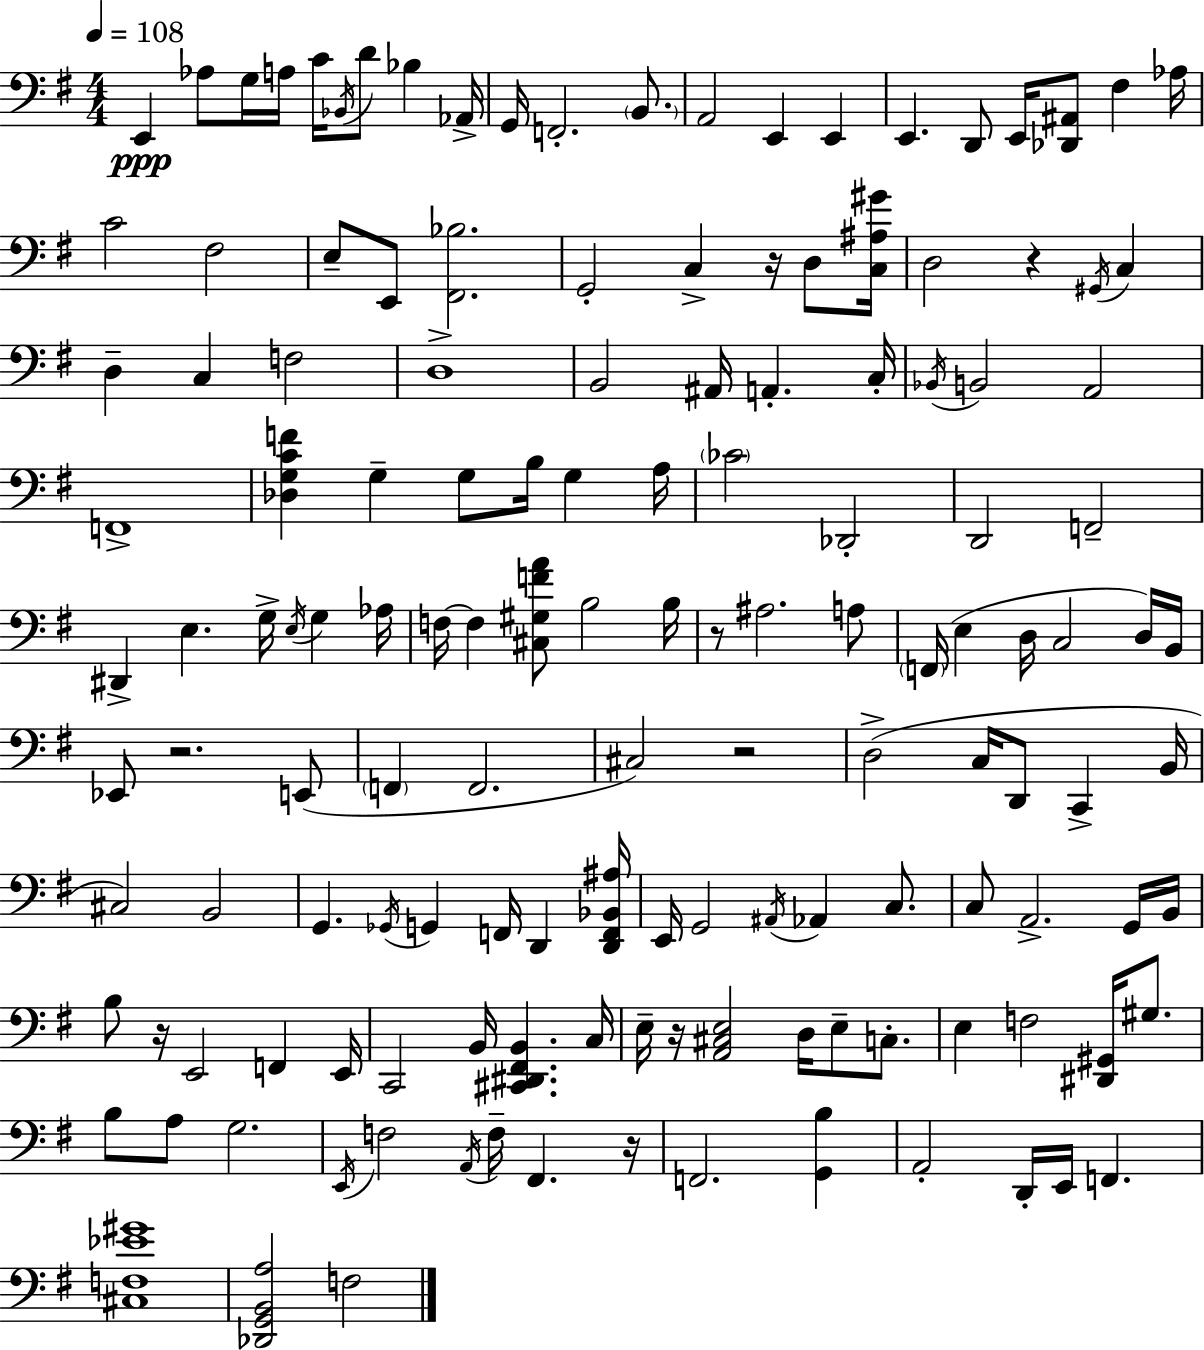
E2/q Ab3/e G3/s A3/s C4/s {Bb2/s} D4/e Bb3/q Ab2/s G2/s F2/h. B2/e. A2/h E2/q E2/q E2/q. D2/e E2/s [Db2,A#2]/e F#3/q Ab3/s C4/h F#3/h E3/e E2/e [F#2,Bb3]/h. G2/h C3/q R/s D3/e [C3,A#3,G#4]/s D3/h R/q {G#2/s} C3/q D3/q C3/q F3/h D3/w B2/h A#2/s A2/q. C3/s {Bb2/s} B2/h A2/h F2/w [Db3,G3,C4,F4]/q G3/q G3/e B3/s G3/q A3/s Cb4/h Db2/h D2/h F2/h D#2/q E3/q. G3/s {E3/s} G3/q Ab3/s F3/s F3/q [C#3,G#3,F4,A4]/e B3/h B3/s R/e A#3/h. A3/e F2/s E3/q D3/s C3/h D3/s B2/s Eb2/e R/h. E2/e F2/q F2/h. C#3/h R/h D3/h C3/s D2/e C2/q B2/s C#3/h B2/h G2/q. {Gb2/s} G2/q F2/s D2/q [D2,F2,Bb2,A#3]/s E2/s G2/h {A#2/s} Ab2/q C3/e. C3/e A2/h. G2/s B2/s B3/e R/s E2/h F2/q E2/s C2/h B2/s [C#2,D#2,F#2,B2]/q. C3/s E3/s R/s [A2,C#3,E3]/h D3/s E3/e C3/e. E3/q F3/h [D#2,G#2]/s G#3/e. B3/e A3/e G3/h. {E2/s} F3/h {A2/s} F3/s F#2/q. R/s F2/h. [G2,B3]/q A2/h D2/s E2/s F2/q. [C#3,F3,Eb4,G#4]/w [Db2,G2,B2,A3]/h F3/h